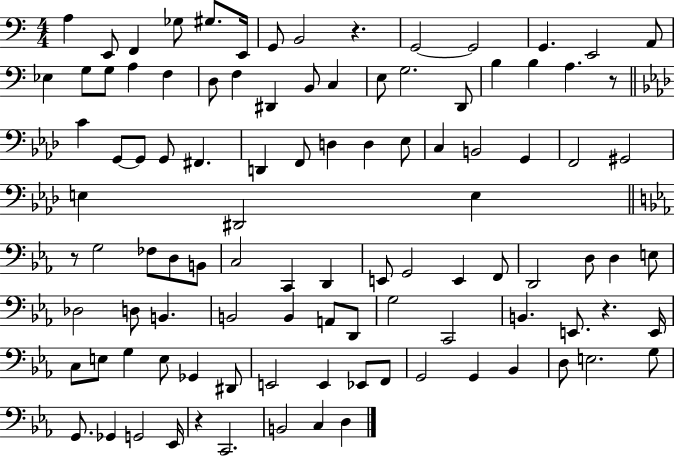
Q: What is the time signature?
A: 4/4